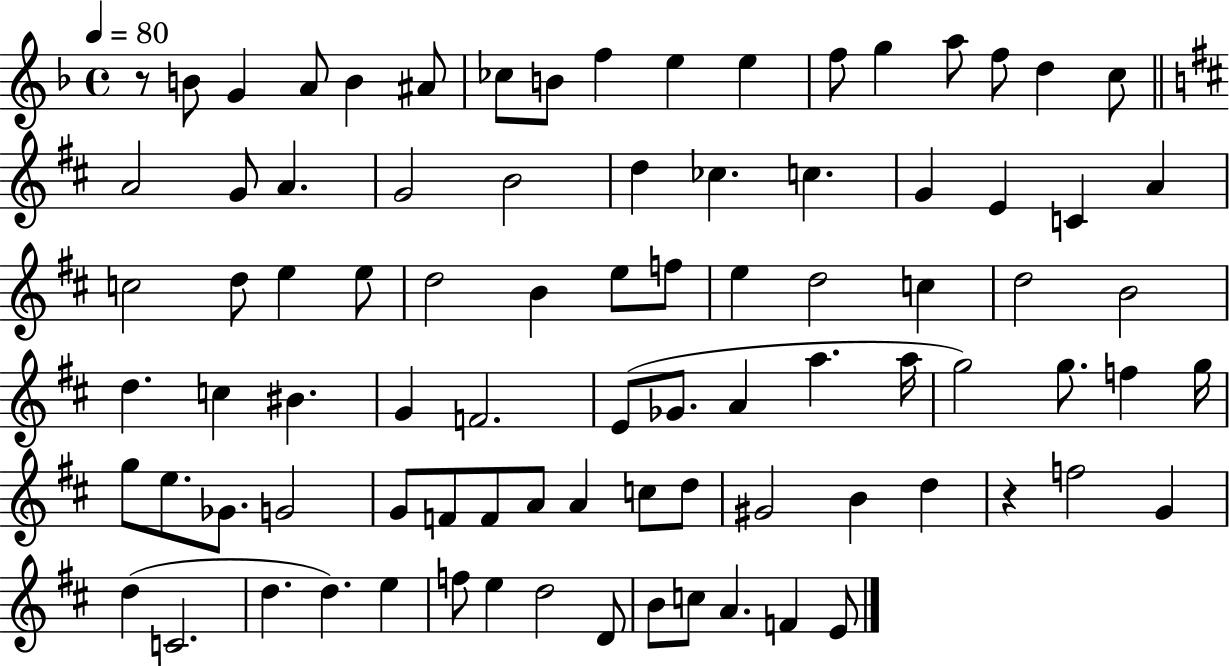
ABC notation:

X:1
T:
M:C
L:1/8
Q:1/4=80
K:F
z =B G2 A =B2 ^A | _c =B f2 e2 e2 | f g2 a f d2 c ||
K:D
A4 G A3 | G4 B4 | d2 _c3 =c3 | G2 E2 =C2 A2 |
=c4 d e2 e | d4 B2 e =f | e2 d4 =c2 | d4 B4 |
d3 =c2 ^B3 | G2 =F6 | (E _G3/2 A2 a3 a/2 | g4) g3/2 =f2 g/2 |
g e3/2 _G3/2 =G4 | G =F =F A A2 =c d | ^G4 B2 d2 | z2 =f4 G2 |
(d2 =C6 | d3 d3) e2 | =f e2 d4 D | B =c A3 =F2 E |]